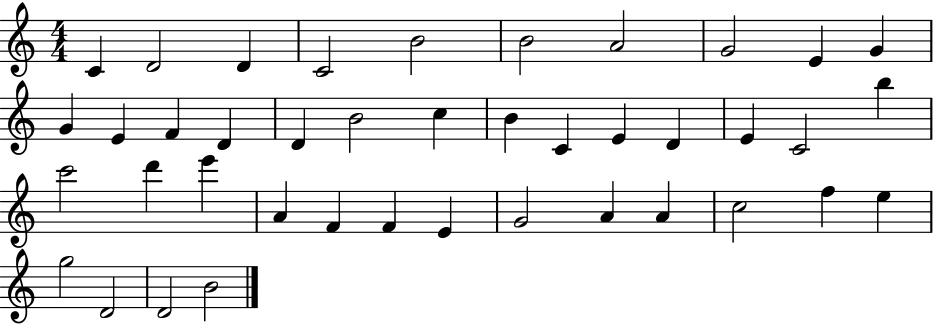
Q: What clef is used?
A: treble